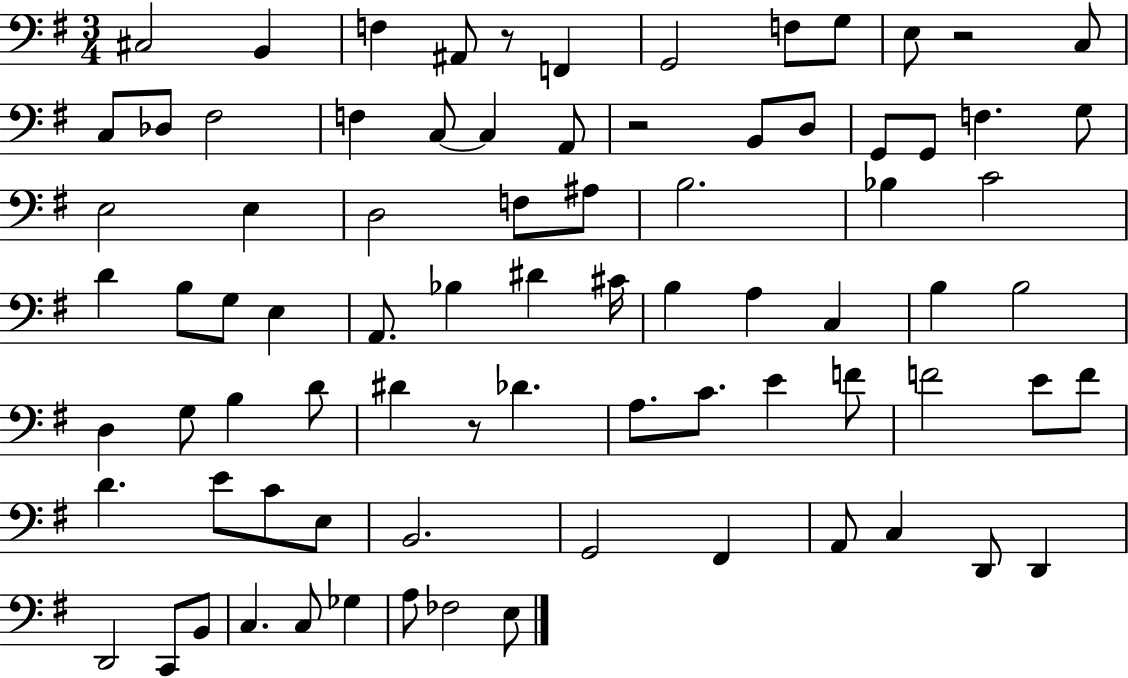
C#3/h B2/q F3/q A#2/e R/e F2/q G2/h F3/e G3/e E3/e R/h C3/e C3/e Db3/e F#3/h F3/q C3/e C3/q A2/e R/h B2/e D3/e G2/e G2/e F3/q. G3/e E3/h E3/q D3/h F3/e A#3/e B3/h. Bb3/q C4/h D4/q B3/e G3/e E3/q A2/e. Bb3/q D#4/q C#4/s B3/q A3/q C3/q B3/q B3/h D3/q G3/e B3/q D4/e D#4/q R/e Db4/q. A3/e. C4/e. E4/q F4/e F4/h E4/e F4/e D4/q. E4/e C4/e E3/e B2/h. G2/h F#2/q A2/e C3/q D2/e D2/q D2/h C2/e B2/e C3/q. C3/e Gb3/q A3/e Fb3/h E3/e